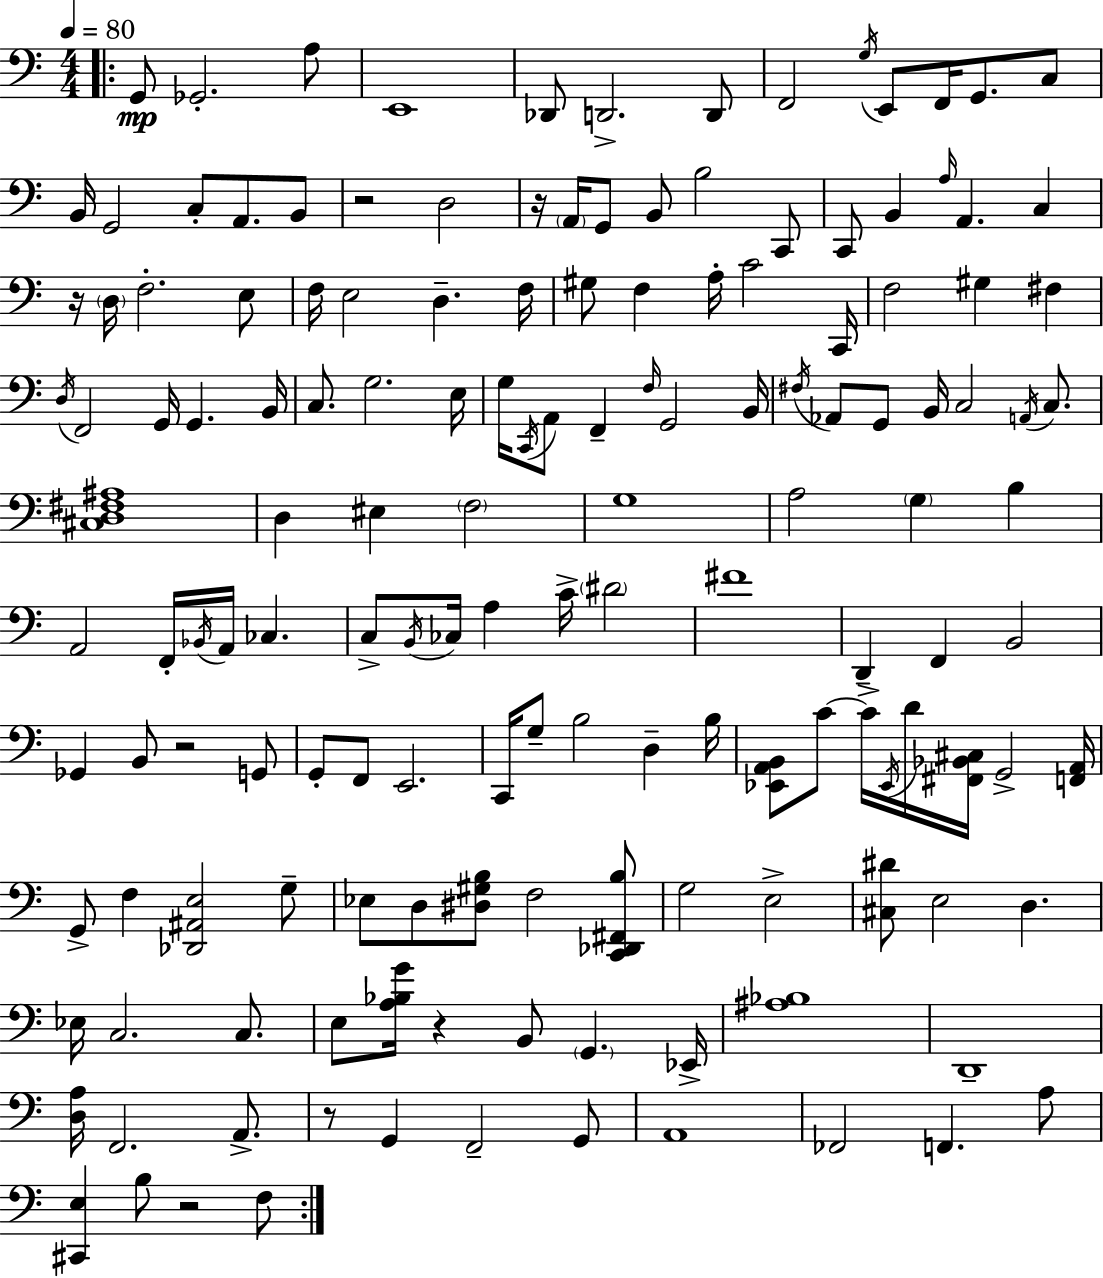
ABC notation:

X:1
T:
M:4/4
L:1/8
Q:1/4=80
K:Am clef=bass
|: !mp!G,, ._G,,6 A, | E,,8 | _D,, !accent!=D,,6 =D,, | F,,4 {/G,/2} E,, F,,/2 G,,3/2 C, |
B,,/2 G,,4 .C, A,,3/2 B,, | z4 D,4 | z/2 A,,/2 G,, B,, B,4 C,, | C,, B,,2 {A,/2} A,,3 C,2 |
z/2 D,/2 .F,6 E, | F,/2 E,4 !tenuto!D,3 F,/2 | ^G, F,2 .A,/2 C4 C,,/2 | F,4 ^G,2 ^F,2 |
{/D,/2} F,,4 G,,/2 G,,3 B,,/2 | C,3/2 G,6 E,/2 | G,/2 {/C,,/2} A,, !tenuto!F,,2 {F,/2} G,,4 B,,/2 | {/^F,/2} _A,, G,, B,,/2 C,4 {/=A,,/2} C,3/2 |
[^C,D,^F,^A,]8 | D,2 ^E,2 F,4 | G,8 | A,4 G,2 B,2 |
A,,4 .F,,/2 {/_B,,/2} A,,/2 _C,3 | !accent!C, {/B,,/2} _C,/2 A,2 !accent!=C/2 ^D4 | ^F8 | !tenuto!D,,2 F,,2 B,,4 |
_G,,2 B,, z4 =G,, | .G,, F,, E,,6 | C,,/2 !tenuto!G, B,4 !tenuto!D,2 B,/2 | [_E,,A,,B,,] C- !accent!C/2 {/_E,,/2} D/2 [^F,,_B,,^C,]/2 !accent!G,,4 [=F,,A,,]/2 |
!accent!G,, F,2 [_D,,^A,,E,]4 !tenuto!G, | _E, D, [^D,^G,B,] F,4 [C,,_D,,^F,,B,] | G,4 !accent!E,4 | [^C,^D] E,4 =D,3 |
_E,/2 C,6 C,3/2 | E, [A,_B,G]/2 z2 =B,, G,,3 !accent!_E,,/2 | [^A,_B,]8 | !tenuto!D,,8 |
[D,A,]/2 F,,6 !accent!A,,3/2 | z G,,2 !tenuto!F,,4 G,, | A,,8 | _F,,4 =F,,3 A, |
[^C,,E,]2 B, z4 F, :|